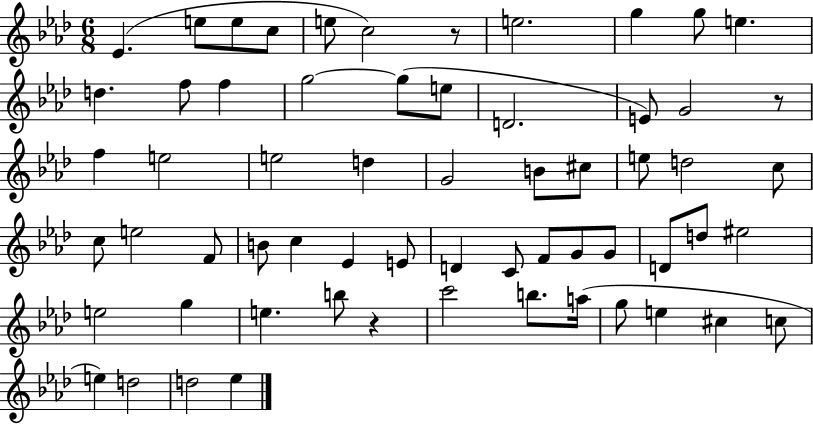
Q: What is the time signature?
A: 6/8